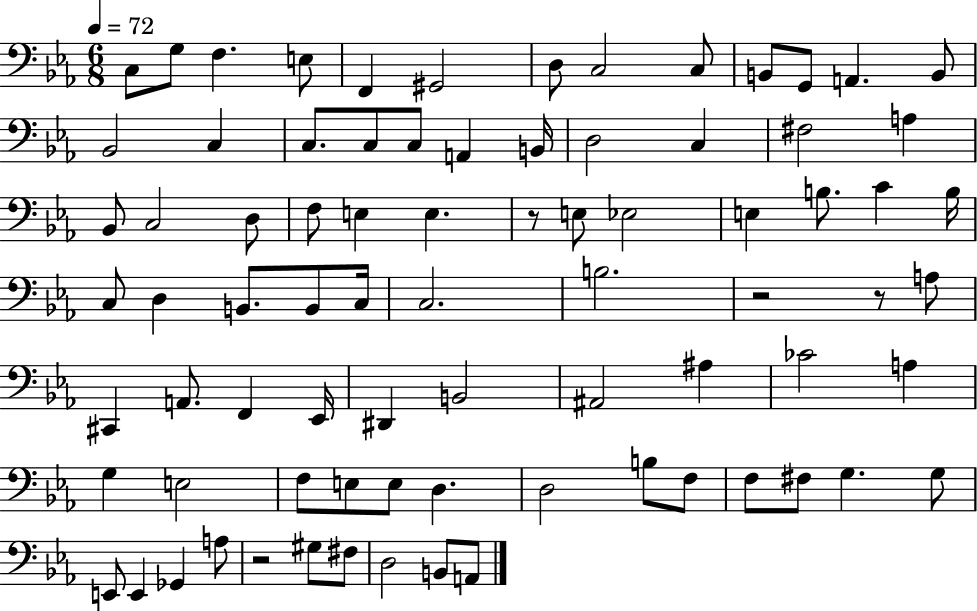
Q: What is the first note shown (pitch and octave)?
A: C3